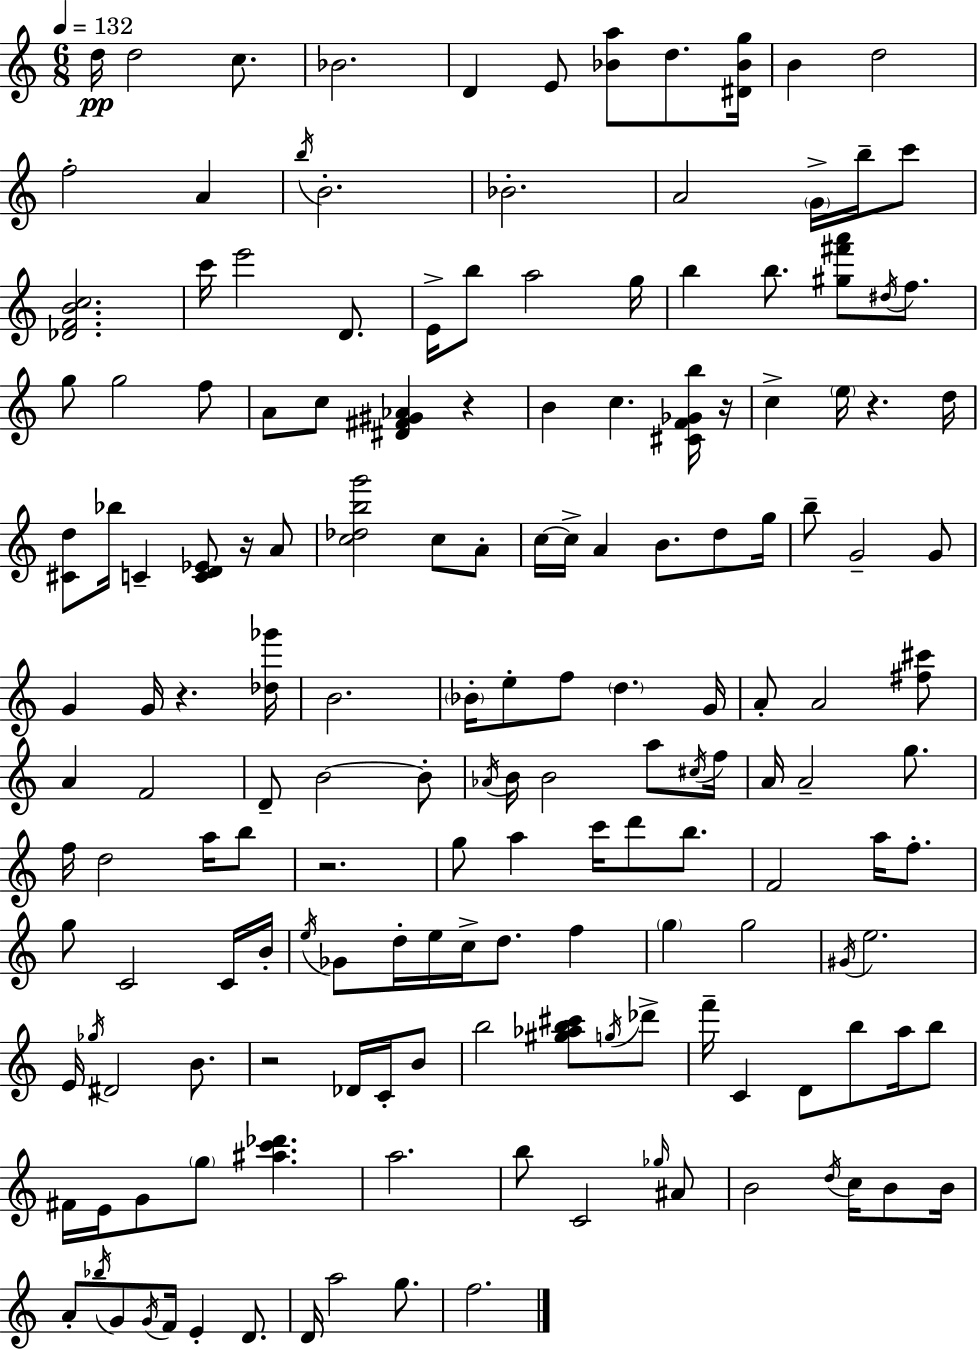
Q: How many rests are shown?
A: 7